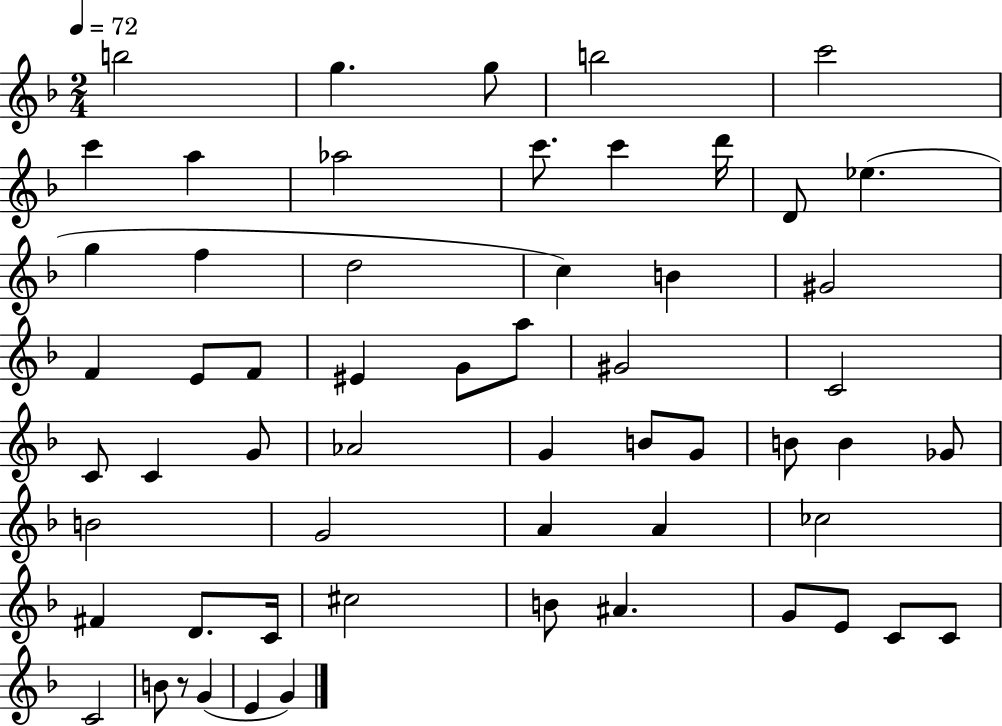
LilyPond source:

{
  \clef treble
  \numericTimeSignature
  \time 2/4
  \key f \major
  \tempo 4 = 72
  b''2 | g''4. g''8 | b''2 | c'''2 | \break c'''4 a''4 | aes''2 | c'''8. c'''4 d'''16 | d'8 ees''4.( | \break g''4 f''4 | d''2 | c''4) b'4 | gis'2 | \break f'4 e'8 f'8 | eis'4 g'8 a''8 | gis'2 | c'2 | \break c'8 c'4 g'8 | aes'2 | g'4 b'8 g'8 | b'8 b'4 ges'8 | \break b'2 | g'2 | a'4 a'4 | ces''2 | \break fis'4 d'8. c'16 | cis''2 | b'8 ais'4. | g'8 e'8 c'8 c'8 | \break c'2 | b'8 r8 g'4( | e'4 g'4) | \bar "|."
}